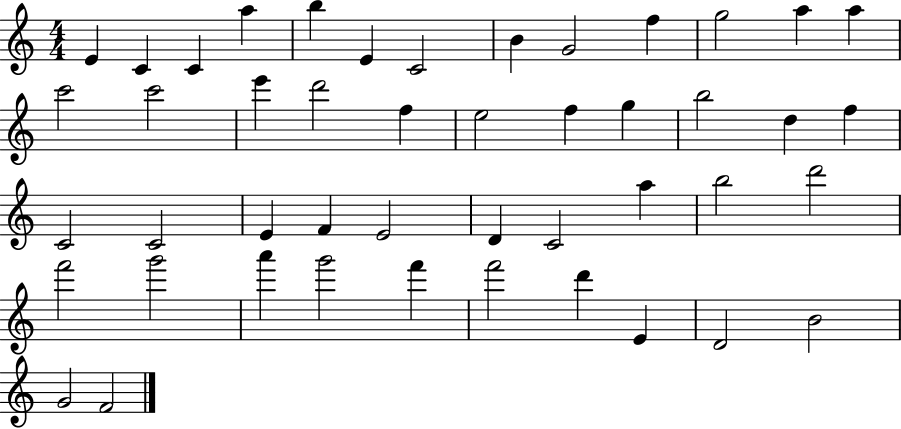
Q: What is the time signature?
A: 4/4